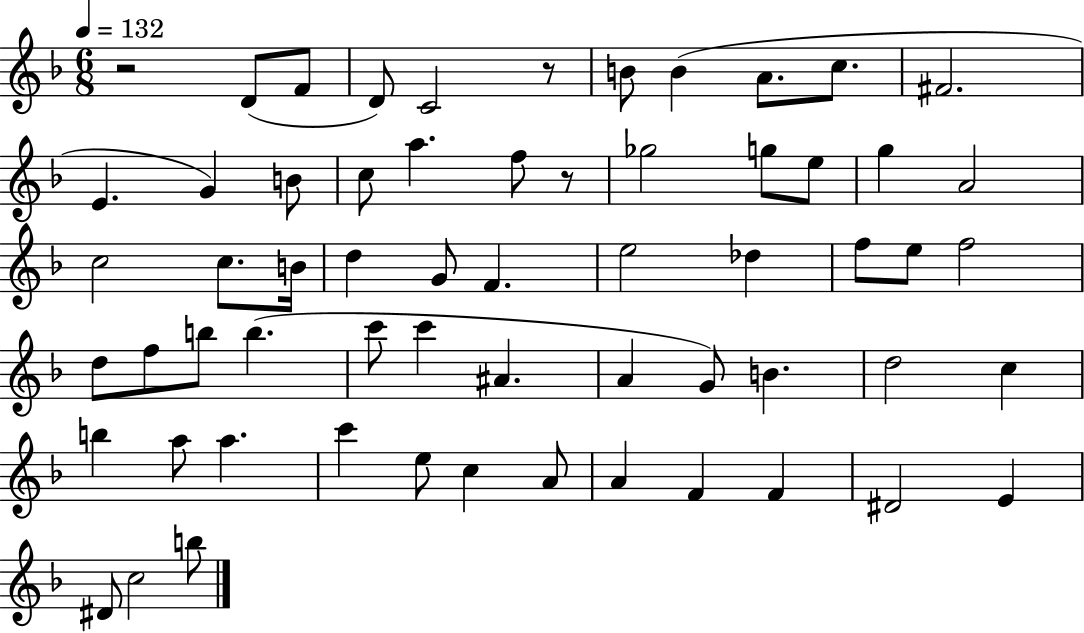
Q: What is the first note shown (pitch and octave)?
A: D4